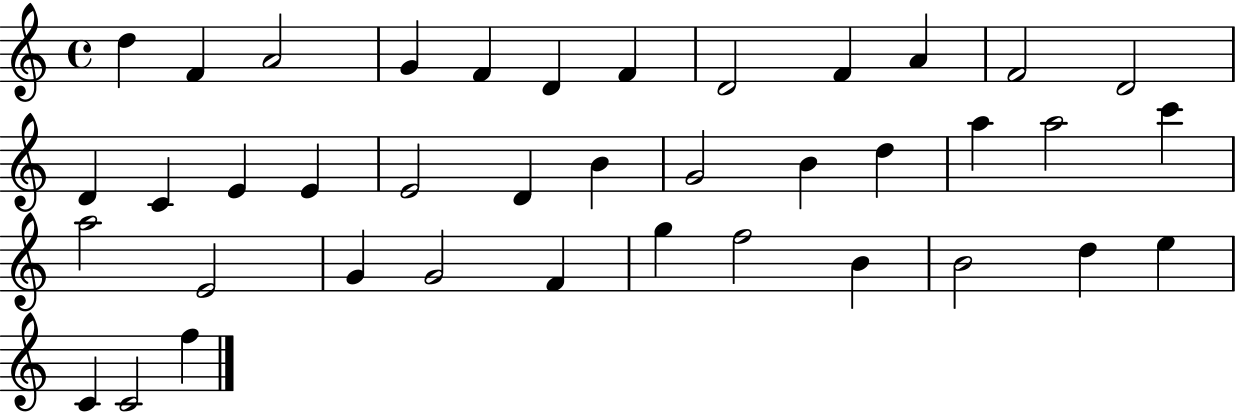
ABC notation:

X:1
T:
M:C
L:1/8
K:C
d2 F2 A4 | G2 F2 D2 F2 | D4 F2 A2 | F4 D4 |
D2 C2 E2 E2 | E4 D2 B2 | G4 B2 d2 | a2 a4 c'2 |
a4 E4 | G2 G4 F2 | g2 f4 B2 | B4 d2 e2 |
C2 C4 f2 |]